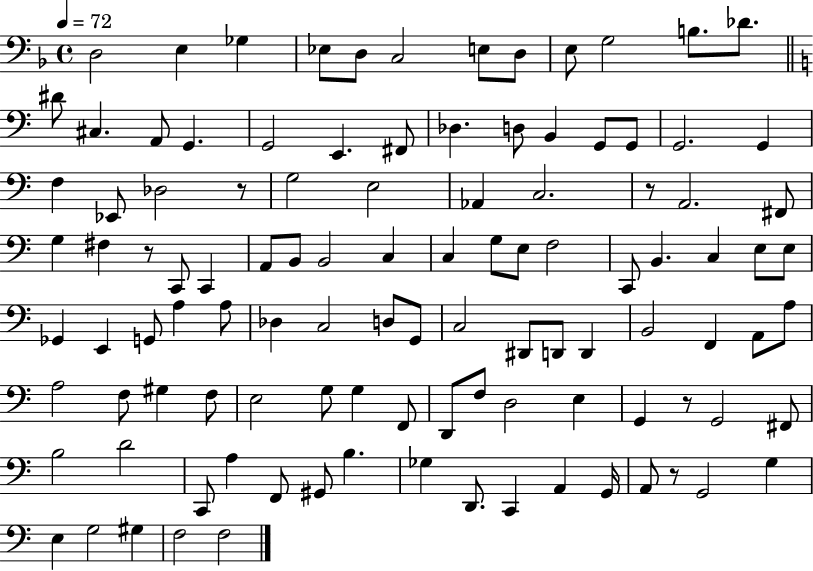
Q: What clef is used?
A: bass